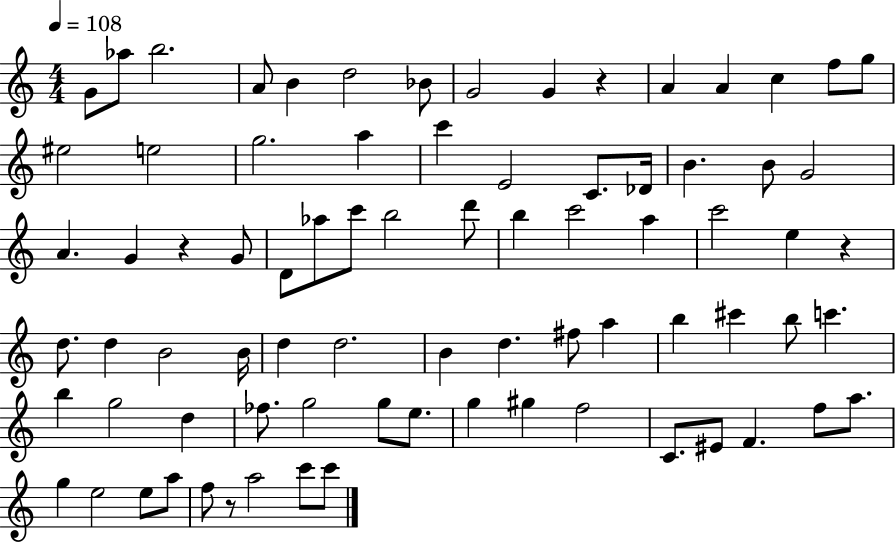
X:1
T:
M:4/4
L:1/8
Q:1/4=108
K:C
G _a b6 | A B2 d4 _B | G4 G2 z2 | A2 A2 c2 f g |
^e4 =e4 | g6 a2 | c'2 E4 C3/2 _D/2 | B3 B G4 |
A3 G2 z2 G | D _a c' b4 d' | b2 c'4 a2 | c'4 e2 z2 |
d3/2 d2 B4 B/2 | d2 d6 | B2 d3 ^f a2 | b2 ^c'2 b =c'3 |
b2 g4 d2 | _f3/2 g4 g e3/2 | g2 ^g2 f4 | C3/2 ^E F3 f a3/2 |
g2 e4 e a | f z a4 c' c' |]